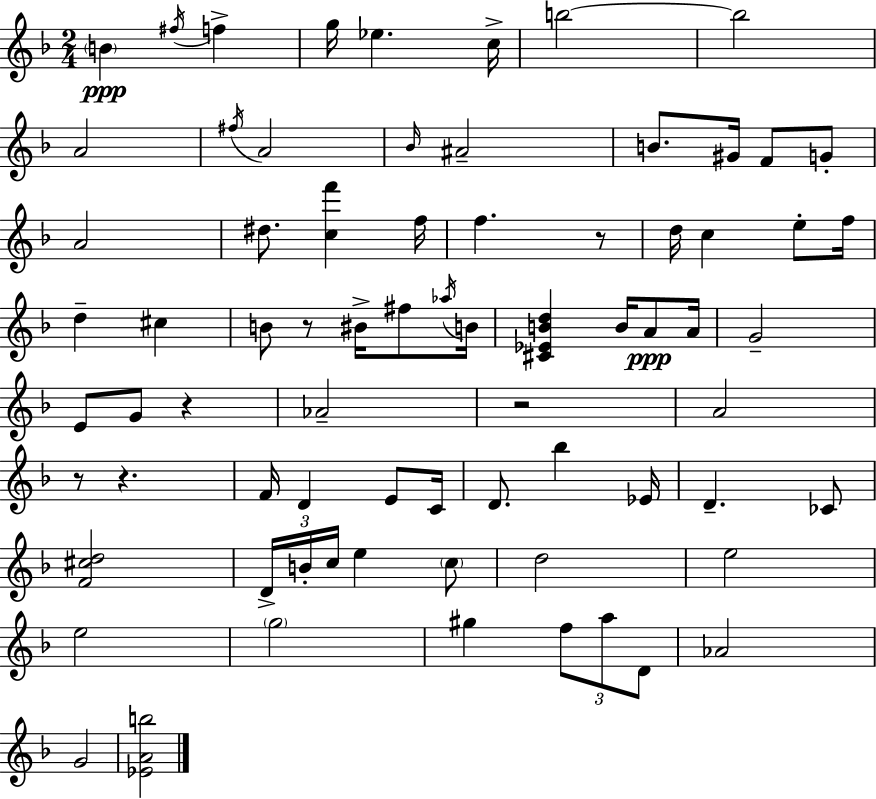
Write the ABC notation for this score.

X:1
T:
M:2/4
L:1/8
K:Dm
!ppp!=B2 {/^f/2} !accent!=f2 | g/2 _e3 !accent!c/2 | =b4- | =b4 |
A4 | {/^f/2} A4 | {B/2} !tenuto!^A4 | =B3/2 ^G/2 F .=G |
A4 | ^d3/2 [cf']2 f/2 | f3 z | d/2 c2 .e f/2 |
!tenuto!d2 ^c2 | =B z !accent!^B/2 ^f {/_a/2} =B/2 | [^C_E=Bd]2 =B/2 !ppp!A A/2 | !tenuto!G4 |
E G z2 | !tenuto!_A4 | z4 | A4 |
z z3 | F/2 D2 E C/2 | D3/2 b2 _E/2 | !tenuto!D3 _C |
[F^cd]4 | (3!accent!D/2 .=B/2 c/2 e2 c | d4 | e4 |
e4 | g4 | ^g2 (3f a D | _A4 |
G4 | [_EA=b]4 |]